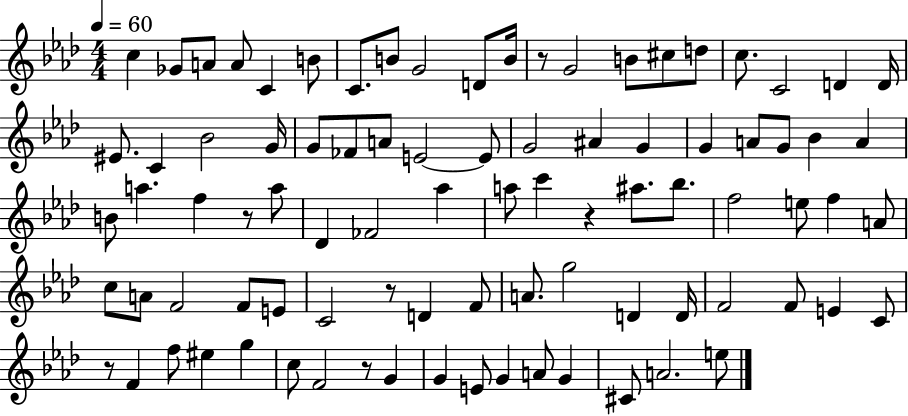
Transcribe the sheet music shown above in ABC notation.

X:1
T:
M:4/4
L:1/8
Q:1/4=60
K:Ab
c2 _G =A =A C2 =B | C3/2 =B G4 =D =B/2 | z G4 =B ^c =d | c3/2 C4 =D2 =D/2 |
^E3/2 C2 B4 G/2 | G _F =A =E4- =E | G4 ^A2 G2 | G2 =A G B2 =A2 |
=B =a3 f2 z =a | D2 _F4 a2 | =a c'2 z2 ^a3/2 b3/2 | f4 =e f2 =A |
c =A F4 F =E | C4 z =D2 F | =A3/2 g4 =D2 =D/2 | F4 F =E2 C |
z F2 f ^e2 g2 | c F4 z G2 | G2 =E G2 =A G2 | ^C =A6 =e |]